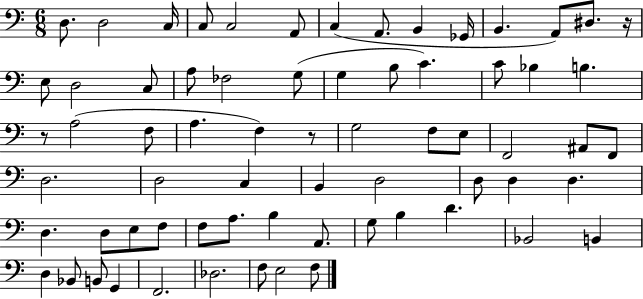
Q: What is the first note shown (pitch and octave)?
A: D3